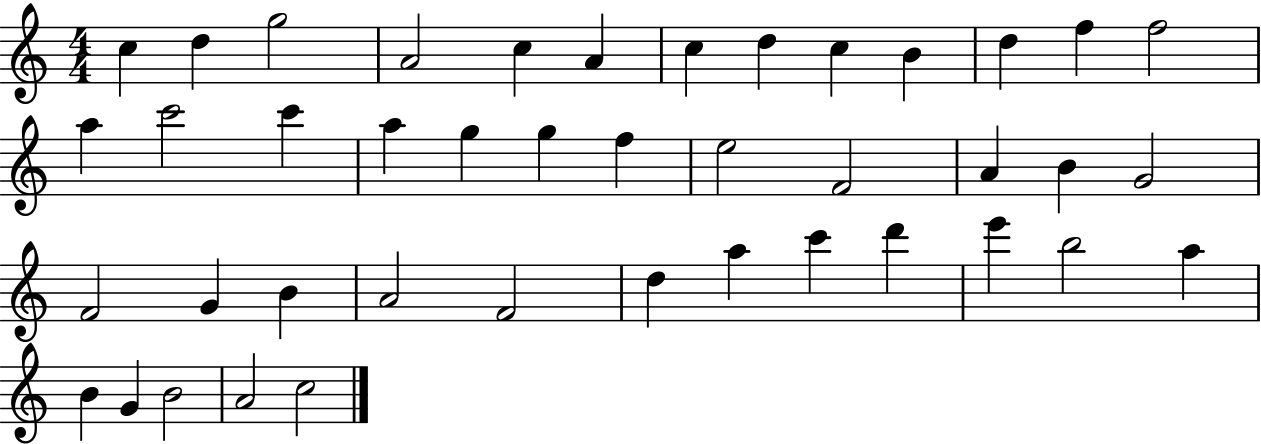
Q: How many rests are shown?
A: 0